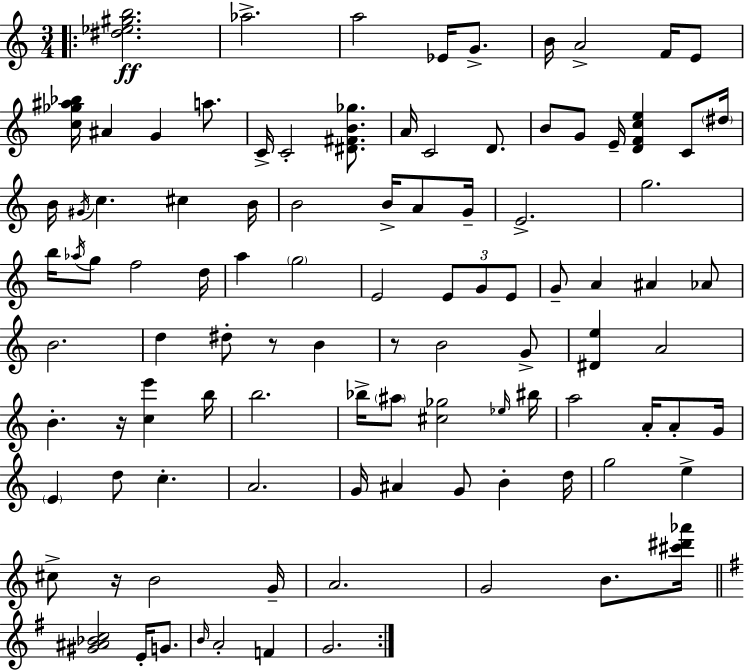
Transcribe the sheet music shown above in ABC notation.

X:1
T:
M:3/4
L:1/8
K:C
|: !ff![^d_e^gb]6 | !accent!_a6 | a4 _E/2 !accent!G3/2 | B/2 !accent!A4 F/2 E |
[c_g^a_b]/2 ^A2 =G2 =a3/2 | !accent!C/2 .C4 [^D^FB_g]3/2 | A/2 C4 D3/2 | B G !tenuto!E/2 [DFce]2 C ^d/2 |
B/2 {/^G/2} c3 ^c2 B/2 | B4 !accent!B/2 A !tenuto!G/2 | !accent!E6 | g6 |
b/2 {/_a/2} g f4 d/2 | a2 g4 | E4 (3E G E | !tenuto!G A2 ^A2 _A |
B6 | d2 .^d z B2 | z B4 !accent!G | [^De]2 A4 |
.B3 z/2 [ce']2 b/2 | b6 | !accent!_b/2 ^a [^c_g]4 {_e/2} ^b/2 | a4 .A/2 .A G/2 |
E2 d .c3 | A6 | G/2 ^A2 G .B2 d/2 | g4 !accent!e2 |
!accent!^c z/2 B4 !tenuto!G/2 | A6 | G4 B3/2 [^c'^d'_a']/2 ||
K:Em
[^G^A_Bc]4 .E/2 =G3/2 | {B/2} .A4 =F2 | G6 :|